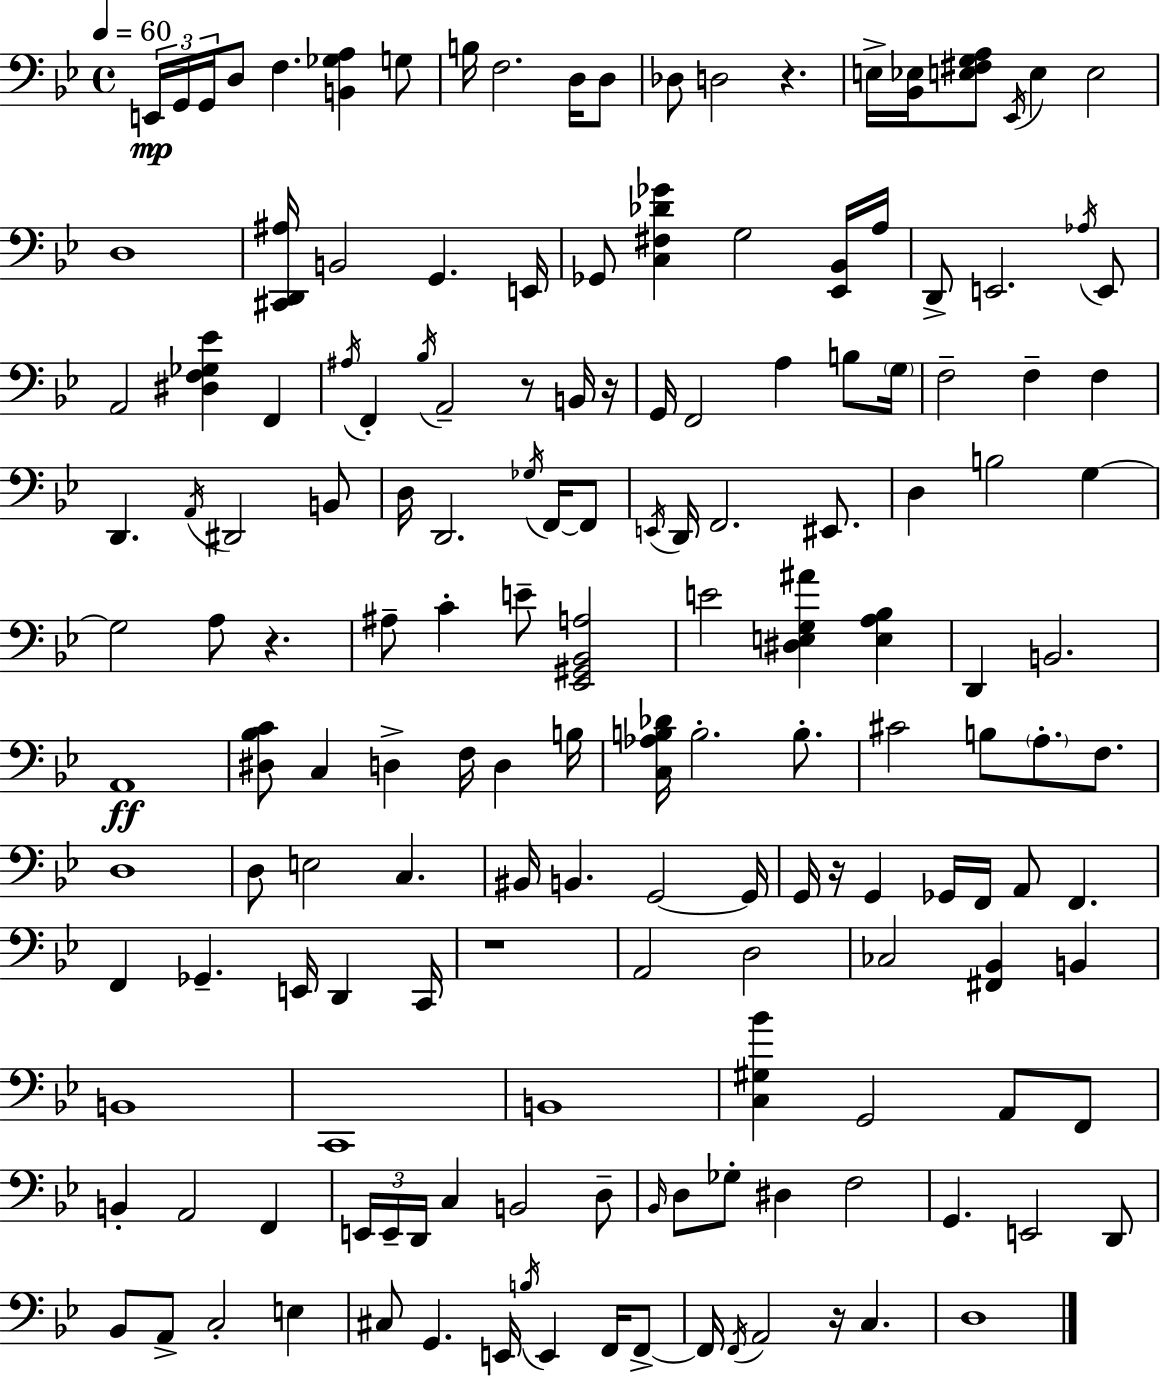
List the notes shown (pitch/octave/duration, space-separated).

3(E2/s G2/s G2/s) D3/e F3/q. [B2,Gb3,A3]/q G3/e B3/s F3/h. D3/s D3/e Db3/e D3/h R/q. E3/s [Bb2,Eb3]/s [E3,F#3,G3,A3]/e {Eb2/s} E3/q E3/h D3/w [C#2,D2,A#3]/s B2/h G2/q. E2/s Gb2/e [C3,F#3,Db4,Gb4]/q G3/h [Eb2,Bb2]/s A3/s D2/e E2/h. {Ab3/s} E2/e A2/h [D#3,F3,Gb3,Eb4]/q F2/q {A#3/s} F2/q {Bb3/s} A2/h R/e B2/s R/s G2/s F2/h A3/q B3/e G3/s F3/h F3/q F3/q D2/q. {A2/s} D#2/h B2/e D3/s D2/h. {Gb3/s} F2/s F2/e {E2/s} D2/s F2/h. E#2/e. D3/q B3/h G3/q G3/h A3/e R/q. A#3/e C4/q E4/e [Eb2,G#2,Bb2,A3]/h E4/h [D#3,E3,G3,A#4]/q [E3,A3,Bb3]/q D2/q B2/h. A2/w [D#3,Bb3,C4]/e C3/q D3/q F3/s D3/q B3/s [C3,Ab3,B3,Db4]/s B3/h. B3/e. C#4/h B3/e A3/e. F3/e. D3/w D3/e E3/h C3/q. B#2/s B2/q. G2/h G2/s G2/s R/s G2/q Gb2/s F2/s A2/e F2/q. F2/q Gb2/q. E2/s D2/q C2/s R/w A2/h D3/h Cb3/h [F#2,Bb2]/q B2/q B2/w C2/w B2/w [C3,G#3,Bb4]/q G2/h A2/e F2/e B2/q A2/h F2/q 3(E2/s E2/s D2/s) C3/q B2/h D3/e {Bb2/s} D3/e Gb3/e D#3/q F3/h G2/q. E2/h D2/e Bb2/e A2/e C3/h E3/q C#3/e G2/q. E2/s {B3/s} E2/q F2/s F2/e F2/s {F2/s} A2/h R/s C3/q. D3/w